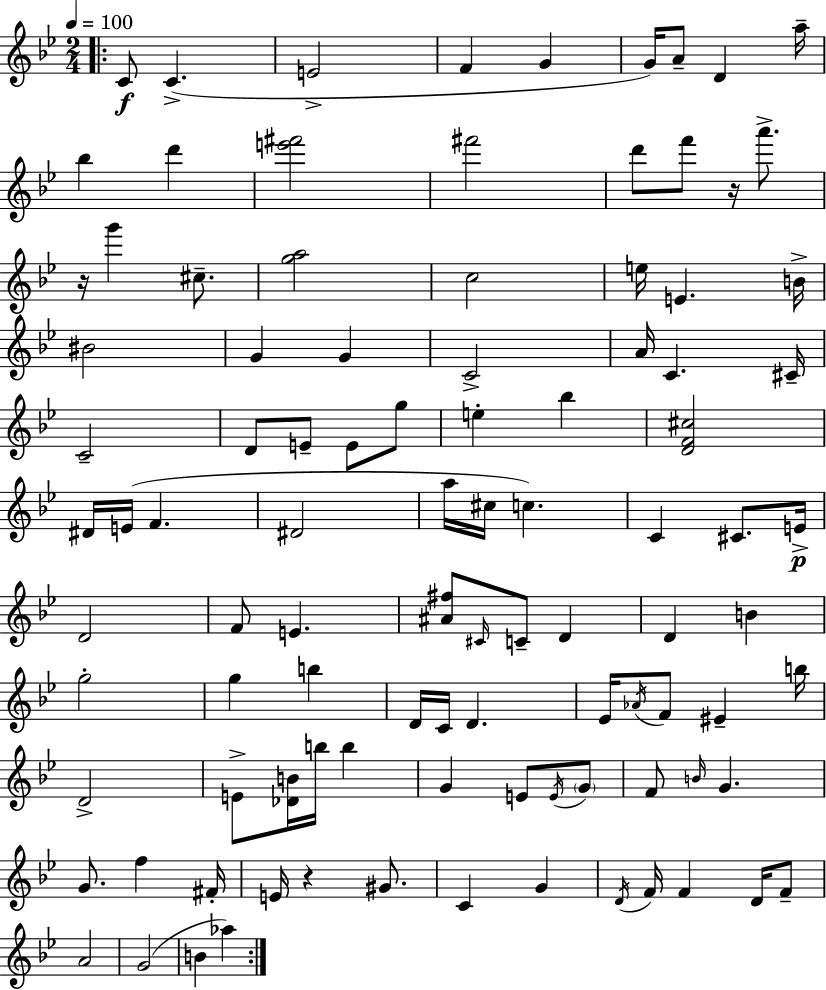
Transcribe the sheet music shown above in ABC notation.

X:1
T:
M:2/4
L:1/8
Q:1/4=100
K:Bb
|: !f!C (!accent!C3 | !accent!=E4 | F2 G2 | G/2) !tenuto!A D2 !tenuto!a/2 |
b2 d'2 | [=e'^f']4 | ^f'4 | d' f' z/2 !accent!a'3/2 |
z/2 g'2 !tenuto!^c3/2 | [ga]4 | c4 | =e/2 =E3 !accent!=B/2 |
^B4 | G2 G2 | !accent!C4 | A/2 C3 !tenuto!^C/2 |
!tenuto!C4 | D !tenuto!=E =E g | .=e2 b2 | [DF^c]4 |
^D/2 (=E/2 F3 | ^D4 | a/2 ^c/2 =c3) | C2 ^C3/2 !p!!accent!=E/2 |
D4 | F =E3 | [^A^f] {^C/2} !tenuto!=C D2 | D2 =B2 |
.g4 | g2 =b2 | D/2 C/2 D3 | E/2 {/_A/2} F !tenuto!^E2 =b/2 |
!accent!D4 | !accent!=E [_D=B]/2 =b/2 =b2 | G2 =E {/=E/2} G | F {=B/2} G3 |
G3/2 f2 .^F/2 | =E/2 z2 ^G3/2 | C2 G2 | {/D/2} F/2 F2 D/2 !tenuto!F |
A4 | (G4 | =B2 _a2) :|